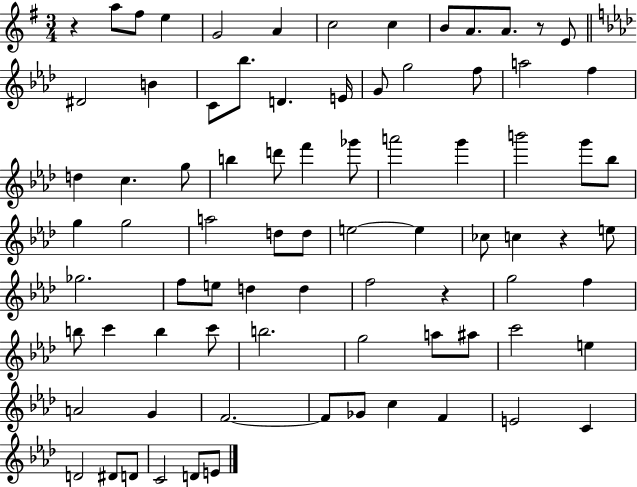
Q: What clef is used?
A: treble